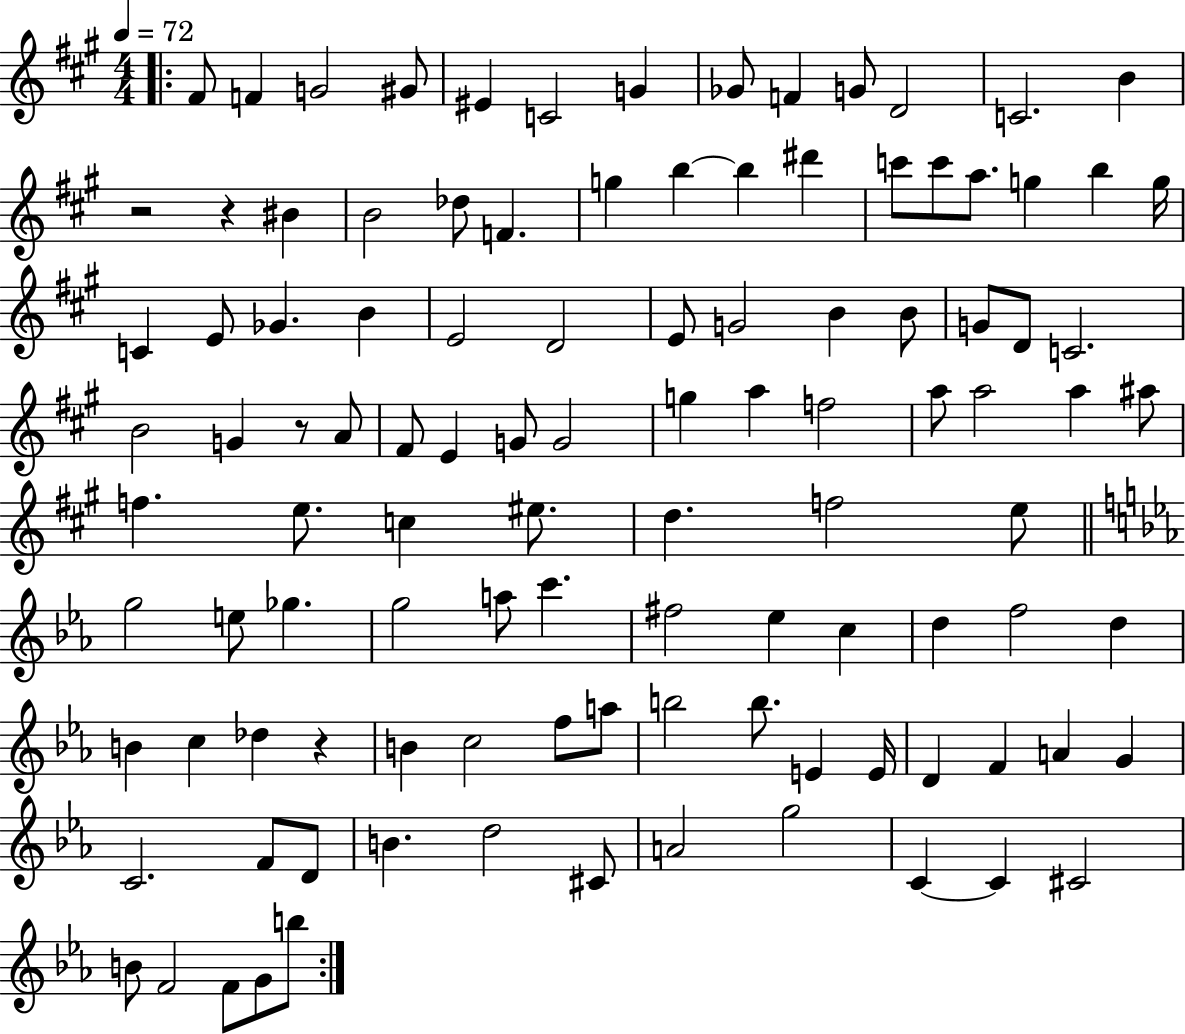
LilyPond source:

{
  \clef treble
  \numericTimeSignature
  \time 4/4
  \key a \major
  \tempo 4 = 72
  \repeat volta 2 { \bar ".|:" fis'8 f'4 g'2 gis'8 | eis'4 c'2 g'4 | ges'8 f'4 g'8 d'2 | c'2. b'4 | \break r2 r4 bis'4 | b'2 des''8 f'4. | g''4 b''4~ b''4 dis'''4 | c'''8 c'''8 a''8. g''4 b''4 g''16 | \break c'4 e'8 ges'4. b'4 | e'2 d'2 | e'8 g'2 b'4 b'8 | g'8 d'8 c'2. | \break b'2 g'4 r8 a'8 | fis'8 e'4 g'8 g'2 | g''4 a''4 f''2 | a''8 a''2 a''4 ais''8 | \break f''4. e''8. c''4 eis''8. | d''4. f''2 e''8 | \bar "||" \break \key ees \major g''2 e''8 ges''4. | g''2 a''8 c'''4. | fis''2 ees''4 c''4 | d''4 f''2 d''4 | \break b'4 c''4 des''4 r4 | b'4 c''2 f''8 a''8 | b''2 b''8. e'4 e'16 | d'4 f'4 a'4 g'4 | \break c'2. f'8 d'8 | b'4. d''2 cis'8 | a'2 g''2 | c'4~ c'4 cis'2 | \break b'8 f'2 f'8 g'8 b''8 | }
}